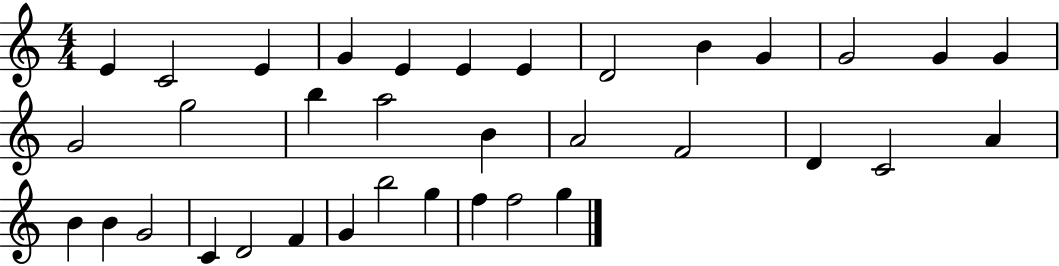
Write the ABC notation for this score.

X:1
T:
M:4/4
L:1/8
K:C
E2 C4 E2 | G2 E2 E2 E2 | D4 B2 G2 | G4 G2 G2 |
G4 g4 | b2 a4 B2 | A4 F4 | D2 C4 A2 |
B2 B2 G4 | C2 D4 F2 | G2 b4 g2 | f2 f4 g2 |]